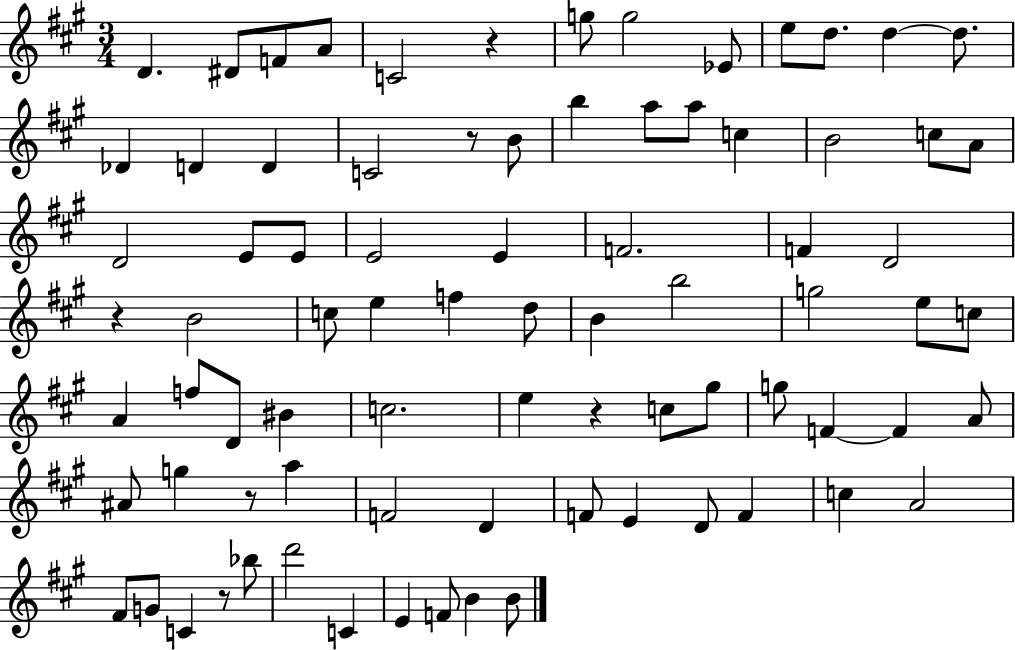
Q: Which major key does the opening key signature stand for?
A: A major